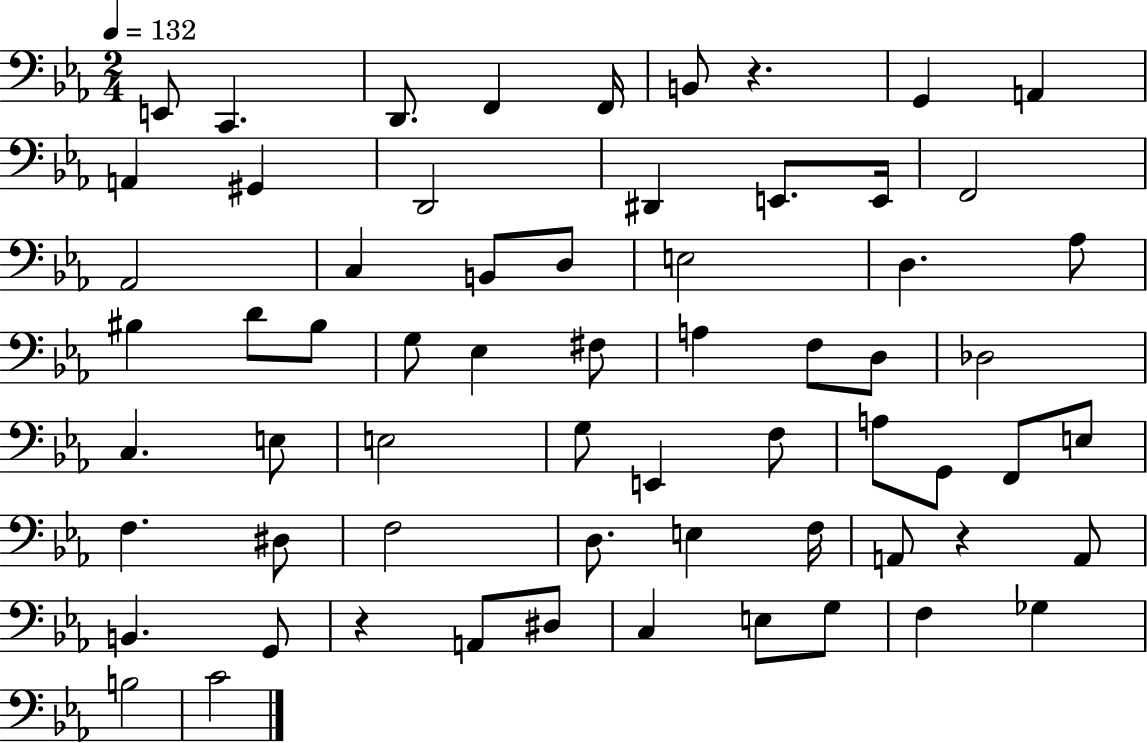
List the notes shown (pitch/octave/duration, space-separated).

E2/e C2/q. D2/e. F2/q F2/s B2/e R/q. G2/q A2/q A2/q G#2/q D2/h D#2/q E2/e. E2/s F2/h Ab2/h C3/q B2/e D3/e E3/h D3/q. Ab3/e B#3/q D4/e B#3/e G3/e Eb3/q F#3/e A3/q F3/e D3/e Db3/h C3/q. E3/e E3/h G3/e E2/q F3/e A3/e G2/e F2/e E3/e F3/q. D#3/e F3/h D3/e. E3/q F3/s A2/e R/q A2/e B2/q. G2/e R/q A2/e D#3/e C3/q E3/e G3/e F3/q Gb3/q B3/h C4/h